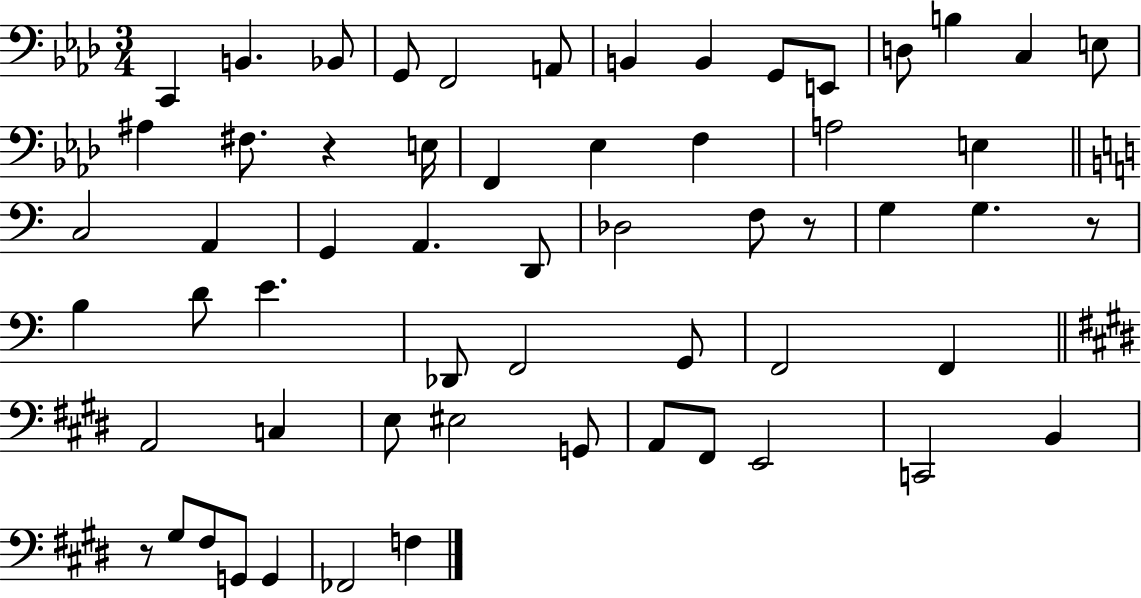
X:1
T:
M:3/4
L:1/8
K:Ab clef=bass
C,,2 =B,,3 _B,, | G,, F,,4 =A,, | =B,,2 =B,,2 G,, =E,, | =D, =B,2 C,2 =E, |
^A,2 ^F,3/2 z2 =E,/2 | F,,2 E,2 F,2 | =A,4 =E,2 ||
K:Am clef=bass
C,4 A,,2 | G,,2 A,,3 D,, | _D,4 F, z | G,2 G,3 z |
B,2 D E3 | _D,, F,,4 G,, | F,,4 F,,2 ||
K:E clef=bass
A,,4 =C,2 | E, ^E,4 =G,, | A,, F,, E,,4 | =C,,4 B,,2 |
z G, F, =G,, =G,,2 | _F,,4 =F,2 |]